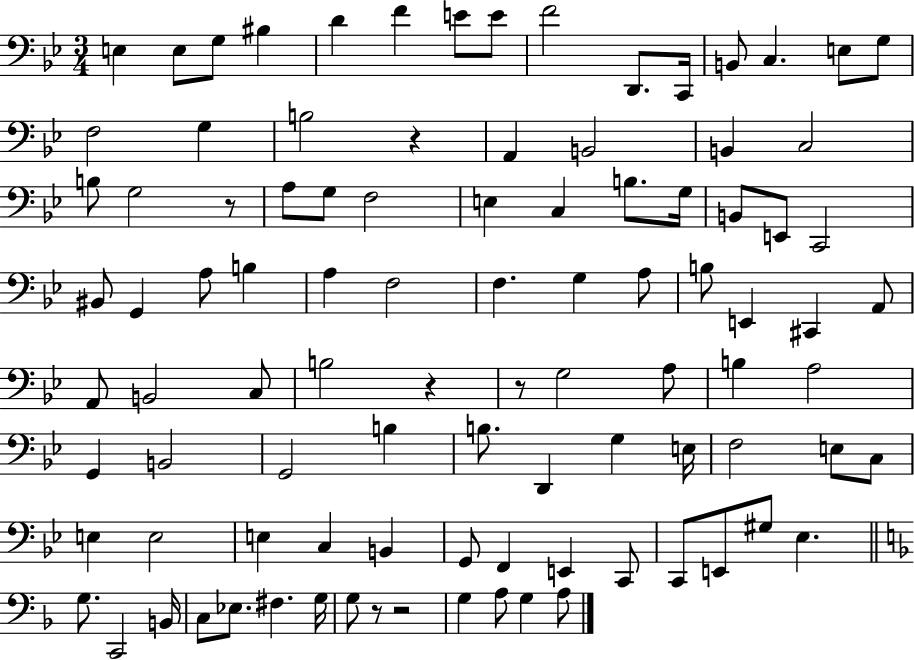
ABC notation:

X:1
T:
M:3/4
L:1/8
K:Bb clef=bass
=E,2 =E, G, ^B,2 | D2 F2 =E =E | F4 D,,3/2 C,,/2 | =B,, C,3 =E, G, |
F,4 G,2 | =B,4 z2 | A,,2 =B,,4 | =B,,2 C,4 |
=B, G,4 z | A, G, F,4 | =E,2 C,2 =B,3/2 G,/2 | =B,, =E,, C,,4 |
^B,, G,,2 A, =B,2 | A,2 F,4 | F,3 G,2 A, | =B, =E,,2 ^C,,2 A,, |
A,, =B,,4 C, | =B,4 z2 | z G,4 A, | =B,2 A,4 |
G,,2 =B,,4 | G,,4 =B,2 | =B,3/2 D,,2 G,2 =E,/2 | F,4 =E, C, |
=E,2 =E,4 | =E,2 C,2 =B,,2 | G,, F,,2 =E,,2 C,, | C,, =E,, ^G, _E,3 ||
K:Dm clef=bass
G,3/2 C,,4 =B,,/2 | C, _E,3/2 ^F,3 G,/2 | G, z z4 | G,2 A, G,2 A, |]